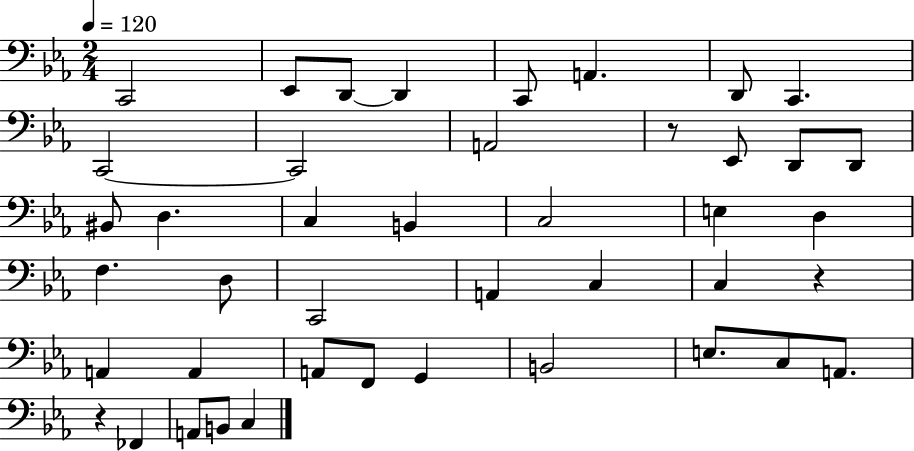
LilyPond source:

{
  \clef bass
  \numericTimeSignature
  \time 2/4
  \key ees \major
  \tempo 4 = 120
  c,2 | ees,8 d,8~ d,4 | c,8 a,4. | d,8 c,4. | \break c,2~ | c,2 | a,2 | r8 ees,8 d,8 d,8 | \break bis,8 d4. | c4 b,4 | c2 | e4 d4 | \break f4. d8 | c,2 | a,4 c4 | c4 r4 | \break a,4 a,4 | a,8 f,8 g,4 | b,2 | e8. c8 a,8. | \break r4 fes,4 | a,8 b,8 c4 | \bar "|."
}